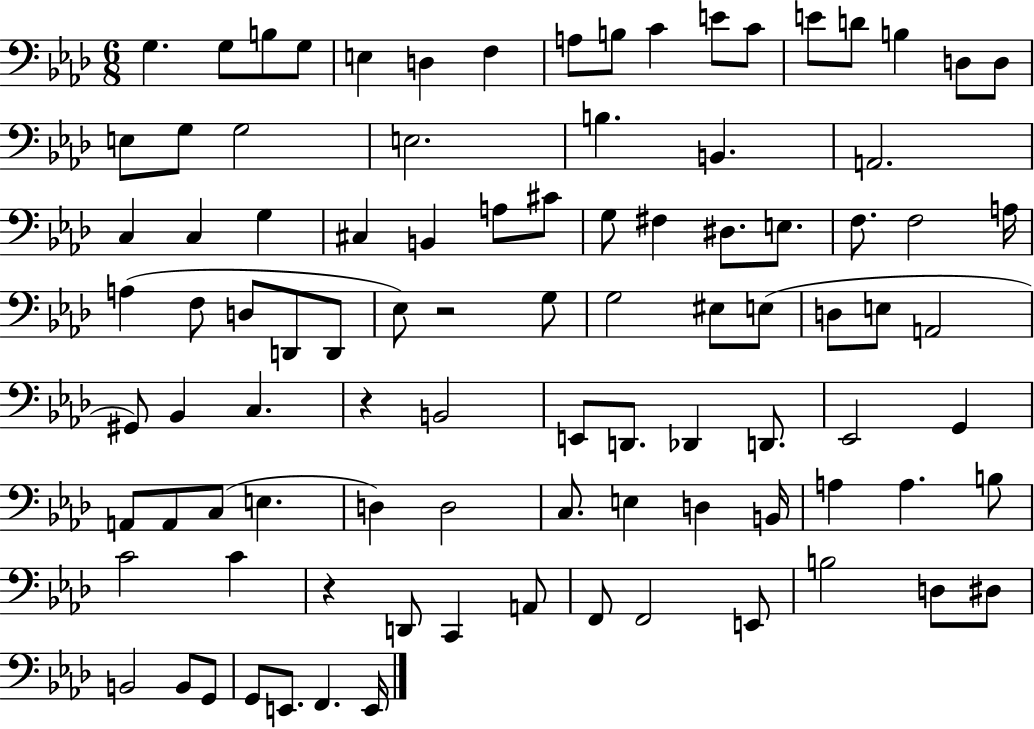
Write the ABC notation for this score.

X:1
T:
M:6/8
L:1/8
K:Ab clef=bass
G,3 G, =B, G, | =E,2 =D,2 F,2 | =A, =B, C2 =E C | =E =D =B,2 =D, =D, |
=E, G, G,4 | =E,6 | =B,3 =B,,3 | =A,,6 |
C,2 C,2 G,2 | ^C,2 =B,,2 =A, ^C | G, ^F,2 ^D,3/2 =E,3/2 | F,3/2 F,4 =A,/2 |
(=A,2 F, =D, =D,, =D,, | E,) z4 G, | G,4 ^E, (=E, | =D, =E, =A,,4 |
^G,,) B,,2 C,3 | z2 =B,,4 | =E,, =D,,3/2 _D,,2 =D,,3/2 | E,,4 G,,2 |
=A,, =A,, (C, =E,3 | =D,2) =D,4 | C,3/2 =E,2 =D,2 =B,,/2 | =A,2 =A,3 =B, |
C4 C2 | z2 =D,, C,,2 =A,, | F,, F,,4 =E,, | =B,4 =D, ^D, |
=B,,4 =B,, G,, | G,, =E,,3/2 F,,3 =E,,/2 |]